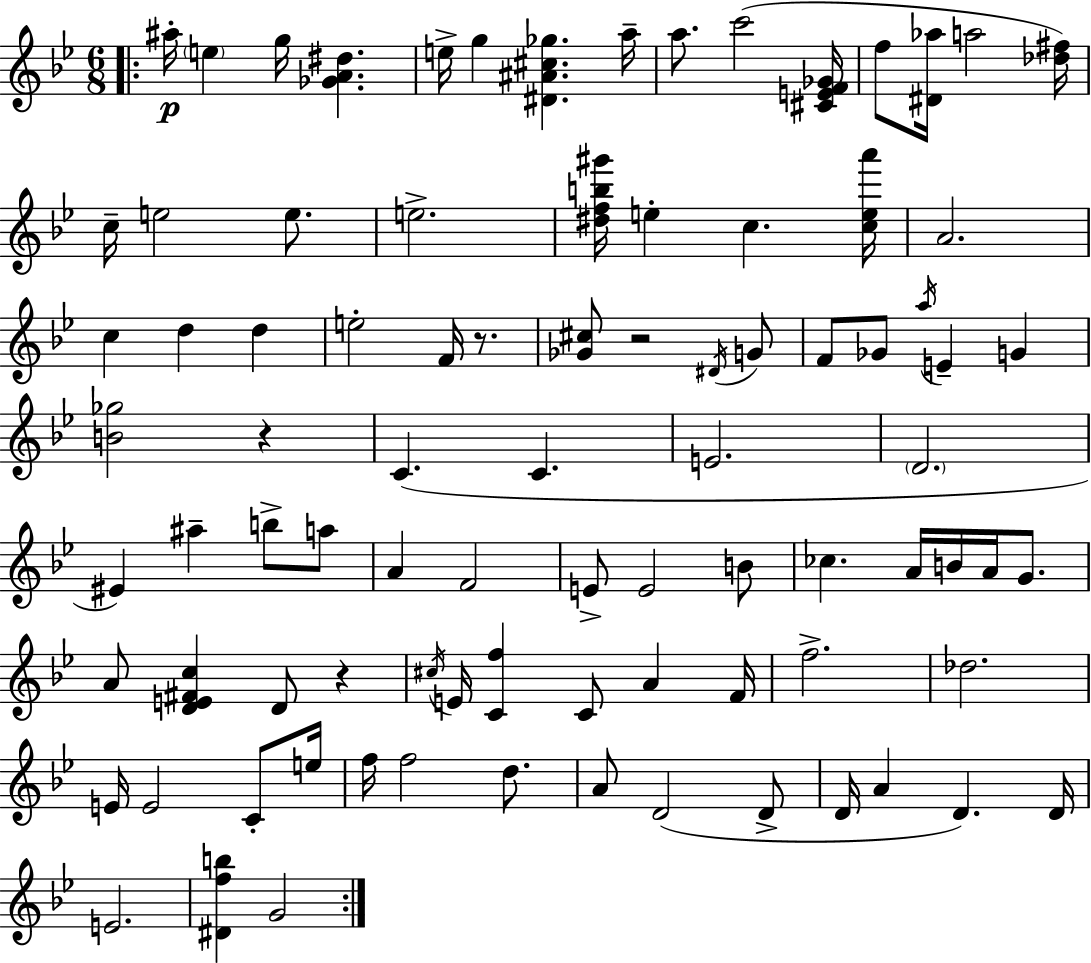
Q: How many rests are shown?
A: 4